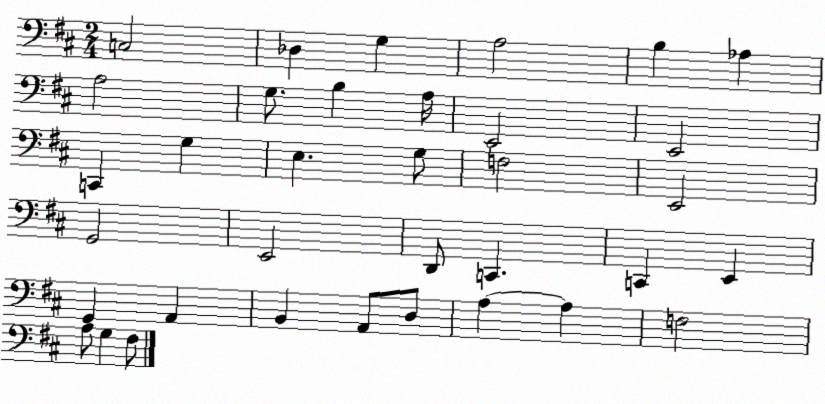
X:1
T:
M:2/4
L:1/8
K:D clef=bass
=C,4 | _D,2 G,2 | A,4 | B,2 _A,2 |
A,4 | G,3/2 B,2 A,/2 | E,,4 | E,,4 |
=C,,2 G,2 | E,3 G, | =F,4 | E,,4 |
G,,4 | E,,4 | D,, =C,,3 | =C,,2 E,,2 |
G,,2 A,,2 | B,,2 A,, D, | A,2- A,2 | =F,4 |
A, G,2 F, |]